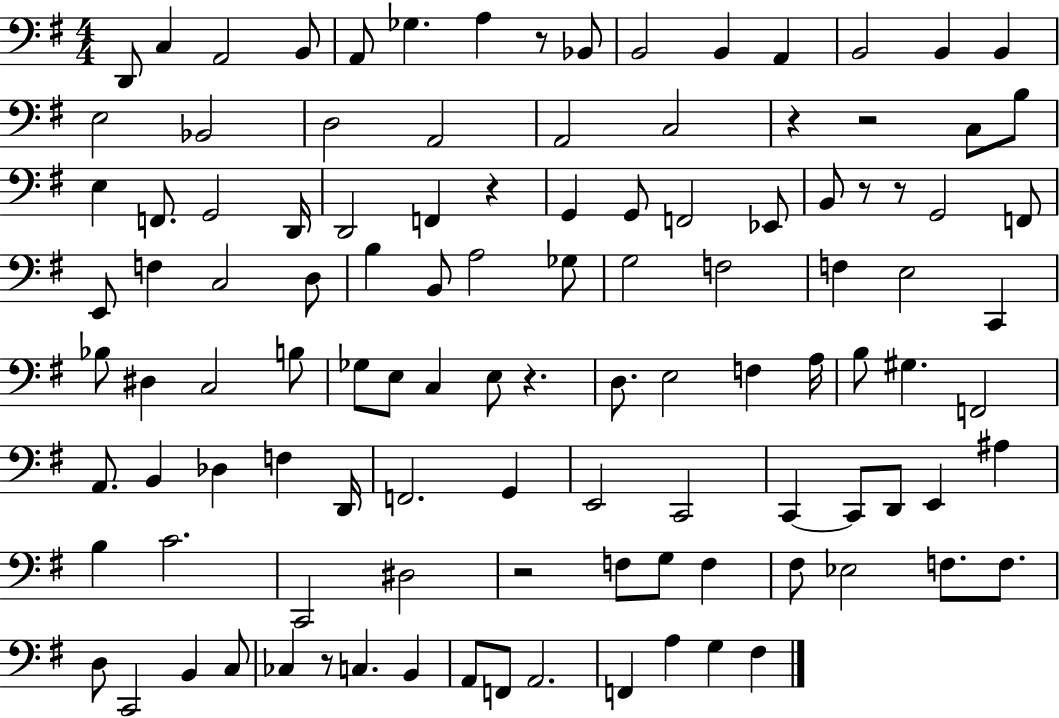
{
  \clef bass
  \numericTimeSignature
  \time 4/4
  \key g \major
  d,8 c4 a,2 b,8 | a,8 ges4. a4 r8 bes,8 | b,2 b,4 a,4 | b,2 b,4 b,4 | \break e2 bes,2 | d2 a,2 | a,2 c2 | r4 r2 c8 b8 | \break e4 f,8. g,2 d,16 | d,2 f,4 r4 | g,4 g,8 f,2 ees,8 | b,8 r8 r8 g,2 f,8 | \break e,8 f4 c2 d8 | b4 b,8 a2 ges8 | g2 f2 | f4 e2 c,4 | \break bes8 dis4 c2 b8 | ges8 e8 c4 e8 r4. | d8. e2 f4 a16 | b8 gis4. f,2 | \break a,8. b,4 des4 f4 d,16 | f,2. g,4 | e,2 c,2 | c,4~ c,8 d,8 e,4 ais4 | \break b4 c'2. | c,2 dis2 | r2 f8 g8 f4 | fis8 ees2 f8. f8. | \break d8 c,2 b,4 c8 | ces4 r8 c4. b,4 | a,8 f,8 a,2. | f,4 a4 g4 fis4 | \break \bar "|."
}